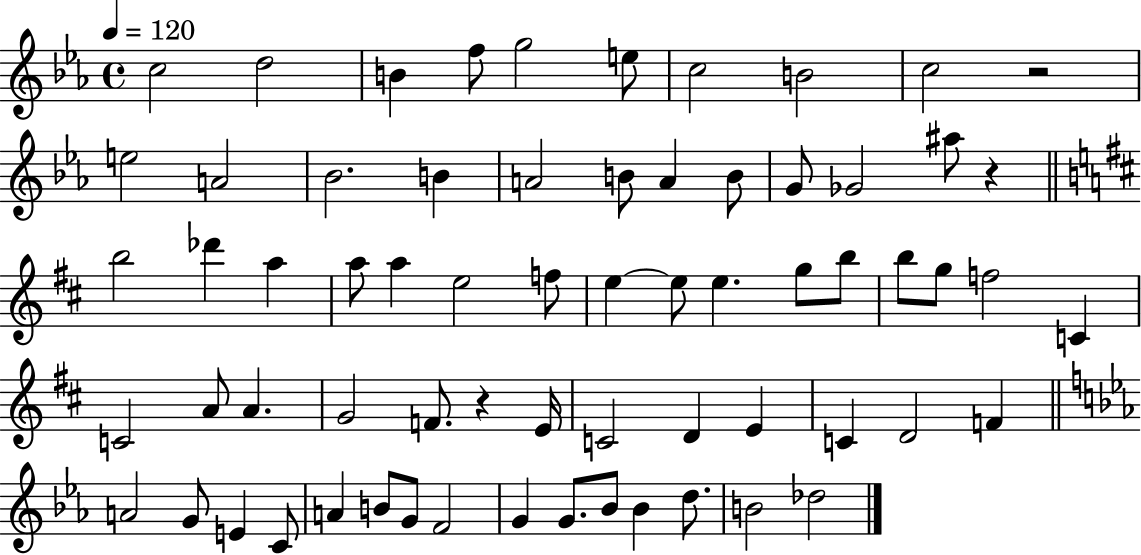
C5/h D5/h B4/q F5/e G5/h E5/e C5/h B4/h C5/h R/h E5/h A4/h Bb4/h. B4/q A4/h B4/e A4/q B4/e G4/e Gb4/h A#5/e R/q B5/h Db6/q A5/q A5/e A5/q E5/h F5/e E5/q E5/e E5/q. G5/e B5/e B5/e G5/e F5/h C4/q C4/h A4/e A4/q. G4/h F4/e. R/q E4/s C4/h D4/q E4/q C4/q D4/h F4/q A4/h G4/e E4/q C4/e A4/q B4/e G4/e F4/h G4/q G4/e. Bb4/e Bb4/q D5/e. B4/h Db5/h